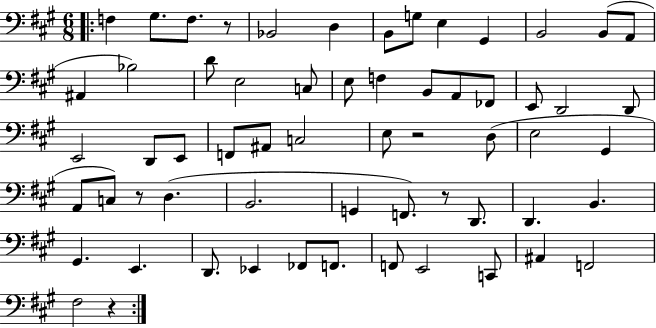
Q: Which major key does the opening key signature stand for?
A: A major